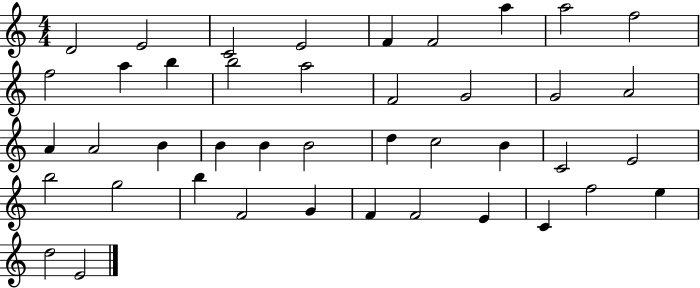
X:1
T:
M:4/4
L:1/8
K:C
D4 E4 | C4 E4 | F2 F4 a2 | a4 f4 |
f4 a2 b2 | b4 a4 | F4 G4 | G4 A4 |
A2 A4 B2 | B2 B2 B4 | d2 c4 B2 | C4 E4 |
b4 g4 | b2 F4 G2 | F2 F4 E2 | C2 f4 e2 |
d4 E4 |]